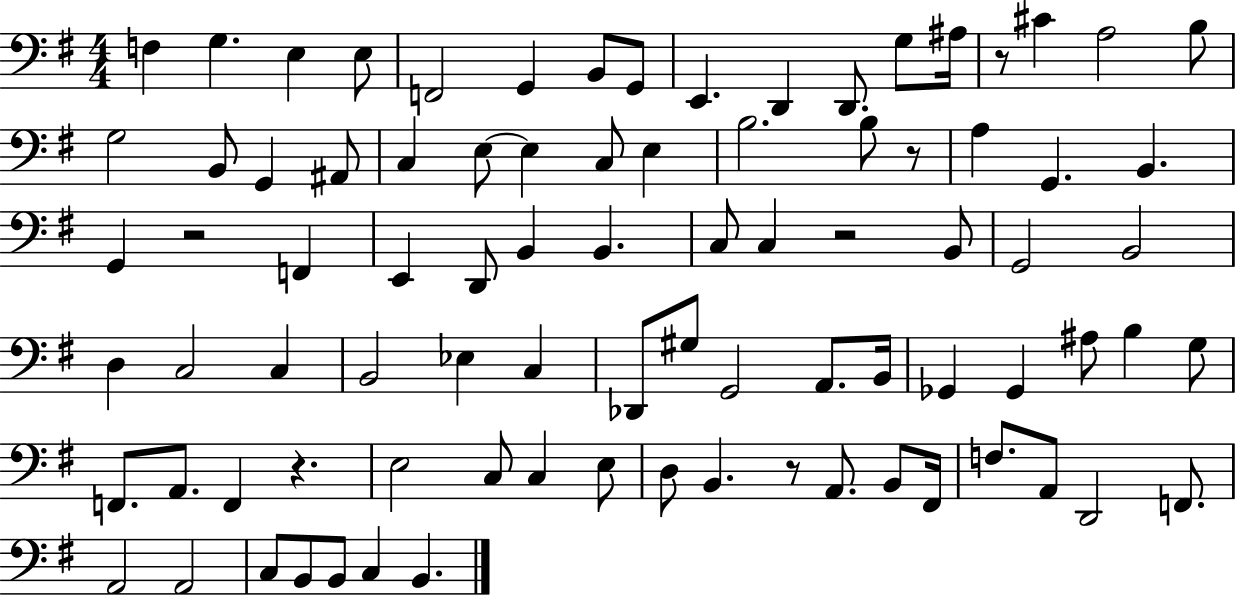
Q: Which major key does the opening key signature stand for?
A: G major